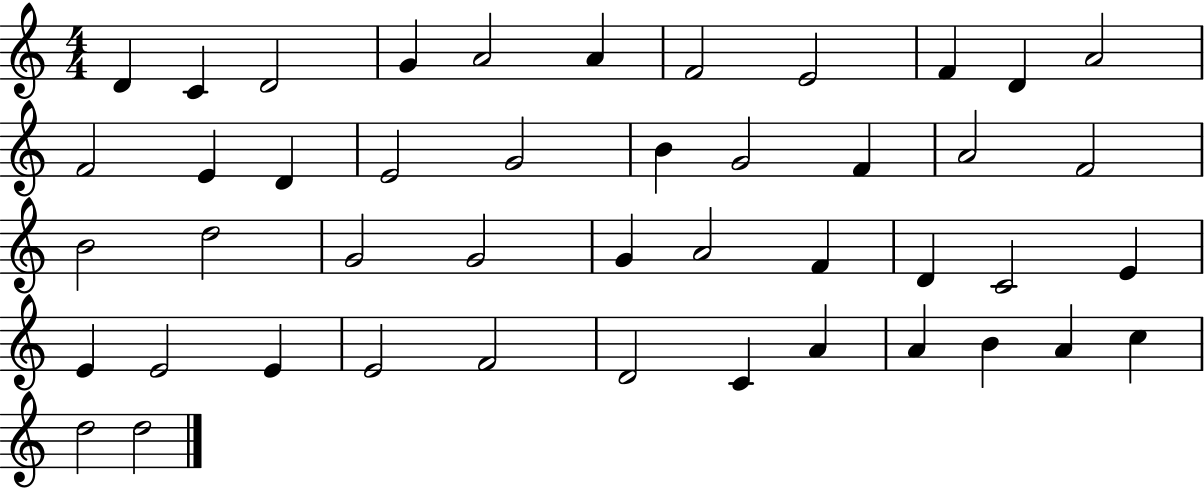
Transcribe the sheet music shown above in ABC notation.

X:1
T:
M:4/4
L:1/8
K:C
D2 C2 D4 | G2 A4 A2 | F4 E4 | F2 D2 A4 |
F4 E2 D2 | E4 G4 | B2 G4 F2 | A4 F4 |
B4 d4 | G4 G4 | G2 A4 F2 | D2 C4 E2 |
E2 E4 E2 | E4 F4 | D4 C2 A2 | A2 B2 A2 c2 |
d4 d4 |]